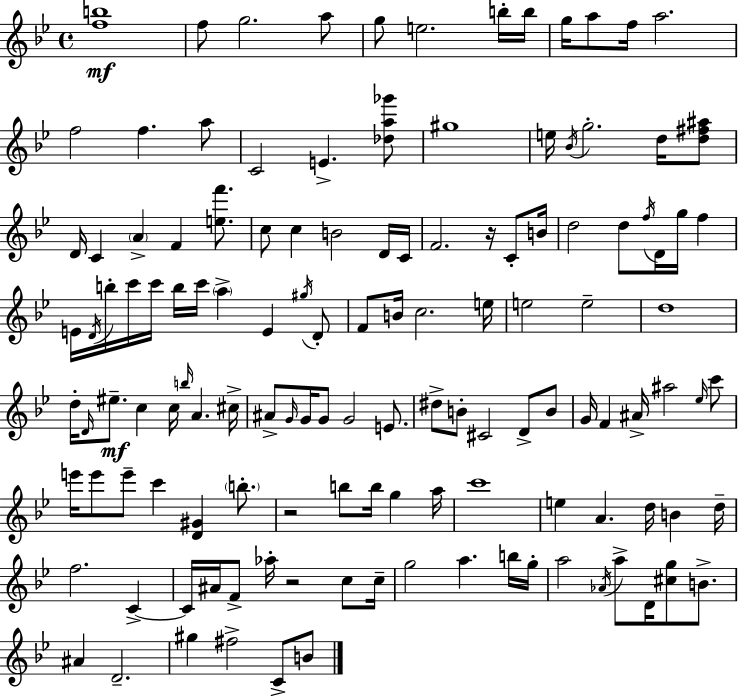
[F5,B5]/w F5/e G5/h. A5/e G5/e E5/h. B5/s B5/s G5/s A5/e F5/s A5/h. F5/h F5/q. A5/e C4/h E4/q. [Db5,A5,Gb6]/e G#5/w E5/s {Bb4/s} G5/h. D5/s [D5,F#5,A#5]/e D4/s C4/q A4/q F4/q [E5,F6]/e. C5/e C5/q B4/h D4/s C4/s F4/h. R/s C4/e B4/s D5/h D5/e {F5/s} D4/s G5/s F5/q E4/s {D4/s} B5/s C6/s C6/s B5/s C6/s A5/q E4/q {G#5/s} D4/e F4/e B4/s C5/h. E5/s E5/h E5/h D5/w D5/s {D4/s} E#5/e. C5/q C5/s {B5/s} A4/q. C#5/s A#4/e {G4/s} G4/s G4/e G4/h E4/e. D#5/e B4/e C#4/h D4/e B4/e G4/s F4/q A#4/s A#5/h {Eb5/s} C6/e E6/s E6/e E6/e C6/q [D4,G#4]/q B5/e. R/h B5/e B5/s G5/q A5/s C6/w E5/q A4/q. D5/s B4/q D5/s F5/h. C4/q C4/s A#4/s F4/e Ab5/s R/h C5/e C5/s G5/h A5/q. B5/s G5/s A5/h {Ab4/s} A5/e D4/s [C#5,G5]/e B4/e. A#4/q D4/h. G#5/q F#5/h C4/e B4/e